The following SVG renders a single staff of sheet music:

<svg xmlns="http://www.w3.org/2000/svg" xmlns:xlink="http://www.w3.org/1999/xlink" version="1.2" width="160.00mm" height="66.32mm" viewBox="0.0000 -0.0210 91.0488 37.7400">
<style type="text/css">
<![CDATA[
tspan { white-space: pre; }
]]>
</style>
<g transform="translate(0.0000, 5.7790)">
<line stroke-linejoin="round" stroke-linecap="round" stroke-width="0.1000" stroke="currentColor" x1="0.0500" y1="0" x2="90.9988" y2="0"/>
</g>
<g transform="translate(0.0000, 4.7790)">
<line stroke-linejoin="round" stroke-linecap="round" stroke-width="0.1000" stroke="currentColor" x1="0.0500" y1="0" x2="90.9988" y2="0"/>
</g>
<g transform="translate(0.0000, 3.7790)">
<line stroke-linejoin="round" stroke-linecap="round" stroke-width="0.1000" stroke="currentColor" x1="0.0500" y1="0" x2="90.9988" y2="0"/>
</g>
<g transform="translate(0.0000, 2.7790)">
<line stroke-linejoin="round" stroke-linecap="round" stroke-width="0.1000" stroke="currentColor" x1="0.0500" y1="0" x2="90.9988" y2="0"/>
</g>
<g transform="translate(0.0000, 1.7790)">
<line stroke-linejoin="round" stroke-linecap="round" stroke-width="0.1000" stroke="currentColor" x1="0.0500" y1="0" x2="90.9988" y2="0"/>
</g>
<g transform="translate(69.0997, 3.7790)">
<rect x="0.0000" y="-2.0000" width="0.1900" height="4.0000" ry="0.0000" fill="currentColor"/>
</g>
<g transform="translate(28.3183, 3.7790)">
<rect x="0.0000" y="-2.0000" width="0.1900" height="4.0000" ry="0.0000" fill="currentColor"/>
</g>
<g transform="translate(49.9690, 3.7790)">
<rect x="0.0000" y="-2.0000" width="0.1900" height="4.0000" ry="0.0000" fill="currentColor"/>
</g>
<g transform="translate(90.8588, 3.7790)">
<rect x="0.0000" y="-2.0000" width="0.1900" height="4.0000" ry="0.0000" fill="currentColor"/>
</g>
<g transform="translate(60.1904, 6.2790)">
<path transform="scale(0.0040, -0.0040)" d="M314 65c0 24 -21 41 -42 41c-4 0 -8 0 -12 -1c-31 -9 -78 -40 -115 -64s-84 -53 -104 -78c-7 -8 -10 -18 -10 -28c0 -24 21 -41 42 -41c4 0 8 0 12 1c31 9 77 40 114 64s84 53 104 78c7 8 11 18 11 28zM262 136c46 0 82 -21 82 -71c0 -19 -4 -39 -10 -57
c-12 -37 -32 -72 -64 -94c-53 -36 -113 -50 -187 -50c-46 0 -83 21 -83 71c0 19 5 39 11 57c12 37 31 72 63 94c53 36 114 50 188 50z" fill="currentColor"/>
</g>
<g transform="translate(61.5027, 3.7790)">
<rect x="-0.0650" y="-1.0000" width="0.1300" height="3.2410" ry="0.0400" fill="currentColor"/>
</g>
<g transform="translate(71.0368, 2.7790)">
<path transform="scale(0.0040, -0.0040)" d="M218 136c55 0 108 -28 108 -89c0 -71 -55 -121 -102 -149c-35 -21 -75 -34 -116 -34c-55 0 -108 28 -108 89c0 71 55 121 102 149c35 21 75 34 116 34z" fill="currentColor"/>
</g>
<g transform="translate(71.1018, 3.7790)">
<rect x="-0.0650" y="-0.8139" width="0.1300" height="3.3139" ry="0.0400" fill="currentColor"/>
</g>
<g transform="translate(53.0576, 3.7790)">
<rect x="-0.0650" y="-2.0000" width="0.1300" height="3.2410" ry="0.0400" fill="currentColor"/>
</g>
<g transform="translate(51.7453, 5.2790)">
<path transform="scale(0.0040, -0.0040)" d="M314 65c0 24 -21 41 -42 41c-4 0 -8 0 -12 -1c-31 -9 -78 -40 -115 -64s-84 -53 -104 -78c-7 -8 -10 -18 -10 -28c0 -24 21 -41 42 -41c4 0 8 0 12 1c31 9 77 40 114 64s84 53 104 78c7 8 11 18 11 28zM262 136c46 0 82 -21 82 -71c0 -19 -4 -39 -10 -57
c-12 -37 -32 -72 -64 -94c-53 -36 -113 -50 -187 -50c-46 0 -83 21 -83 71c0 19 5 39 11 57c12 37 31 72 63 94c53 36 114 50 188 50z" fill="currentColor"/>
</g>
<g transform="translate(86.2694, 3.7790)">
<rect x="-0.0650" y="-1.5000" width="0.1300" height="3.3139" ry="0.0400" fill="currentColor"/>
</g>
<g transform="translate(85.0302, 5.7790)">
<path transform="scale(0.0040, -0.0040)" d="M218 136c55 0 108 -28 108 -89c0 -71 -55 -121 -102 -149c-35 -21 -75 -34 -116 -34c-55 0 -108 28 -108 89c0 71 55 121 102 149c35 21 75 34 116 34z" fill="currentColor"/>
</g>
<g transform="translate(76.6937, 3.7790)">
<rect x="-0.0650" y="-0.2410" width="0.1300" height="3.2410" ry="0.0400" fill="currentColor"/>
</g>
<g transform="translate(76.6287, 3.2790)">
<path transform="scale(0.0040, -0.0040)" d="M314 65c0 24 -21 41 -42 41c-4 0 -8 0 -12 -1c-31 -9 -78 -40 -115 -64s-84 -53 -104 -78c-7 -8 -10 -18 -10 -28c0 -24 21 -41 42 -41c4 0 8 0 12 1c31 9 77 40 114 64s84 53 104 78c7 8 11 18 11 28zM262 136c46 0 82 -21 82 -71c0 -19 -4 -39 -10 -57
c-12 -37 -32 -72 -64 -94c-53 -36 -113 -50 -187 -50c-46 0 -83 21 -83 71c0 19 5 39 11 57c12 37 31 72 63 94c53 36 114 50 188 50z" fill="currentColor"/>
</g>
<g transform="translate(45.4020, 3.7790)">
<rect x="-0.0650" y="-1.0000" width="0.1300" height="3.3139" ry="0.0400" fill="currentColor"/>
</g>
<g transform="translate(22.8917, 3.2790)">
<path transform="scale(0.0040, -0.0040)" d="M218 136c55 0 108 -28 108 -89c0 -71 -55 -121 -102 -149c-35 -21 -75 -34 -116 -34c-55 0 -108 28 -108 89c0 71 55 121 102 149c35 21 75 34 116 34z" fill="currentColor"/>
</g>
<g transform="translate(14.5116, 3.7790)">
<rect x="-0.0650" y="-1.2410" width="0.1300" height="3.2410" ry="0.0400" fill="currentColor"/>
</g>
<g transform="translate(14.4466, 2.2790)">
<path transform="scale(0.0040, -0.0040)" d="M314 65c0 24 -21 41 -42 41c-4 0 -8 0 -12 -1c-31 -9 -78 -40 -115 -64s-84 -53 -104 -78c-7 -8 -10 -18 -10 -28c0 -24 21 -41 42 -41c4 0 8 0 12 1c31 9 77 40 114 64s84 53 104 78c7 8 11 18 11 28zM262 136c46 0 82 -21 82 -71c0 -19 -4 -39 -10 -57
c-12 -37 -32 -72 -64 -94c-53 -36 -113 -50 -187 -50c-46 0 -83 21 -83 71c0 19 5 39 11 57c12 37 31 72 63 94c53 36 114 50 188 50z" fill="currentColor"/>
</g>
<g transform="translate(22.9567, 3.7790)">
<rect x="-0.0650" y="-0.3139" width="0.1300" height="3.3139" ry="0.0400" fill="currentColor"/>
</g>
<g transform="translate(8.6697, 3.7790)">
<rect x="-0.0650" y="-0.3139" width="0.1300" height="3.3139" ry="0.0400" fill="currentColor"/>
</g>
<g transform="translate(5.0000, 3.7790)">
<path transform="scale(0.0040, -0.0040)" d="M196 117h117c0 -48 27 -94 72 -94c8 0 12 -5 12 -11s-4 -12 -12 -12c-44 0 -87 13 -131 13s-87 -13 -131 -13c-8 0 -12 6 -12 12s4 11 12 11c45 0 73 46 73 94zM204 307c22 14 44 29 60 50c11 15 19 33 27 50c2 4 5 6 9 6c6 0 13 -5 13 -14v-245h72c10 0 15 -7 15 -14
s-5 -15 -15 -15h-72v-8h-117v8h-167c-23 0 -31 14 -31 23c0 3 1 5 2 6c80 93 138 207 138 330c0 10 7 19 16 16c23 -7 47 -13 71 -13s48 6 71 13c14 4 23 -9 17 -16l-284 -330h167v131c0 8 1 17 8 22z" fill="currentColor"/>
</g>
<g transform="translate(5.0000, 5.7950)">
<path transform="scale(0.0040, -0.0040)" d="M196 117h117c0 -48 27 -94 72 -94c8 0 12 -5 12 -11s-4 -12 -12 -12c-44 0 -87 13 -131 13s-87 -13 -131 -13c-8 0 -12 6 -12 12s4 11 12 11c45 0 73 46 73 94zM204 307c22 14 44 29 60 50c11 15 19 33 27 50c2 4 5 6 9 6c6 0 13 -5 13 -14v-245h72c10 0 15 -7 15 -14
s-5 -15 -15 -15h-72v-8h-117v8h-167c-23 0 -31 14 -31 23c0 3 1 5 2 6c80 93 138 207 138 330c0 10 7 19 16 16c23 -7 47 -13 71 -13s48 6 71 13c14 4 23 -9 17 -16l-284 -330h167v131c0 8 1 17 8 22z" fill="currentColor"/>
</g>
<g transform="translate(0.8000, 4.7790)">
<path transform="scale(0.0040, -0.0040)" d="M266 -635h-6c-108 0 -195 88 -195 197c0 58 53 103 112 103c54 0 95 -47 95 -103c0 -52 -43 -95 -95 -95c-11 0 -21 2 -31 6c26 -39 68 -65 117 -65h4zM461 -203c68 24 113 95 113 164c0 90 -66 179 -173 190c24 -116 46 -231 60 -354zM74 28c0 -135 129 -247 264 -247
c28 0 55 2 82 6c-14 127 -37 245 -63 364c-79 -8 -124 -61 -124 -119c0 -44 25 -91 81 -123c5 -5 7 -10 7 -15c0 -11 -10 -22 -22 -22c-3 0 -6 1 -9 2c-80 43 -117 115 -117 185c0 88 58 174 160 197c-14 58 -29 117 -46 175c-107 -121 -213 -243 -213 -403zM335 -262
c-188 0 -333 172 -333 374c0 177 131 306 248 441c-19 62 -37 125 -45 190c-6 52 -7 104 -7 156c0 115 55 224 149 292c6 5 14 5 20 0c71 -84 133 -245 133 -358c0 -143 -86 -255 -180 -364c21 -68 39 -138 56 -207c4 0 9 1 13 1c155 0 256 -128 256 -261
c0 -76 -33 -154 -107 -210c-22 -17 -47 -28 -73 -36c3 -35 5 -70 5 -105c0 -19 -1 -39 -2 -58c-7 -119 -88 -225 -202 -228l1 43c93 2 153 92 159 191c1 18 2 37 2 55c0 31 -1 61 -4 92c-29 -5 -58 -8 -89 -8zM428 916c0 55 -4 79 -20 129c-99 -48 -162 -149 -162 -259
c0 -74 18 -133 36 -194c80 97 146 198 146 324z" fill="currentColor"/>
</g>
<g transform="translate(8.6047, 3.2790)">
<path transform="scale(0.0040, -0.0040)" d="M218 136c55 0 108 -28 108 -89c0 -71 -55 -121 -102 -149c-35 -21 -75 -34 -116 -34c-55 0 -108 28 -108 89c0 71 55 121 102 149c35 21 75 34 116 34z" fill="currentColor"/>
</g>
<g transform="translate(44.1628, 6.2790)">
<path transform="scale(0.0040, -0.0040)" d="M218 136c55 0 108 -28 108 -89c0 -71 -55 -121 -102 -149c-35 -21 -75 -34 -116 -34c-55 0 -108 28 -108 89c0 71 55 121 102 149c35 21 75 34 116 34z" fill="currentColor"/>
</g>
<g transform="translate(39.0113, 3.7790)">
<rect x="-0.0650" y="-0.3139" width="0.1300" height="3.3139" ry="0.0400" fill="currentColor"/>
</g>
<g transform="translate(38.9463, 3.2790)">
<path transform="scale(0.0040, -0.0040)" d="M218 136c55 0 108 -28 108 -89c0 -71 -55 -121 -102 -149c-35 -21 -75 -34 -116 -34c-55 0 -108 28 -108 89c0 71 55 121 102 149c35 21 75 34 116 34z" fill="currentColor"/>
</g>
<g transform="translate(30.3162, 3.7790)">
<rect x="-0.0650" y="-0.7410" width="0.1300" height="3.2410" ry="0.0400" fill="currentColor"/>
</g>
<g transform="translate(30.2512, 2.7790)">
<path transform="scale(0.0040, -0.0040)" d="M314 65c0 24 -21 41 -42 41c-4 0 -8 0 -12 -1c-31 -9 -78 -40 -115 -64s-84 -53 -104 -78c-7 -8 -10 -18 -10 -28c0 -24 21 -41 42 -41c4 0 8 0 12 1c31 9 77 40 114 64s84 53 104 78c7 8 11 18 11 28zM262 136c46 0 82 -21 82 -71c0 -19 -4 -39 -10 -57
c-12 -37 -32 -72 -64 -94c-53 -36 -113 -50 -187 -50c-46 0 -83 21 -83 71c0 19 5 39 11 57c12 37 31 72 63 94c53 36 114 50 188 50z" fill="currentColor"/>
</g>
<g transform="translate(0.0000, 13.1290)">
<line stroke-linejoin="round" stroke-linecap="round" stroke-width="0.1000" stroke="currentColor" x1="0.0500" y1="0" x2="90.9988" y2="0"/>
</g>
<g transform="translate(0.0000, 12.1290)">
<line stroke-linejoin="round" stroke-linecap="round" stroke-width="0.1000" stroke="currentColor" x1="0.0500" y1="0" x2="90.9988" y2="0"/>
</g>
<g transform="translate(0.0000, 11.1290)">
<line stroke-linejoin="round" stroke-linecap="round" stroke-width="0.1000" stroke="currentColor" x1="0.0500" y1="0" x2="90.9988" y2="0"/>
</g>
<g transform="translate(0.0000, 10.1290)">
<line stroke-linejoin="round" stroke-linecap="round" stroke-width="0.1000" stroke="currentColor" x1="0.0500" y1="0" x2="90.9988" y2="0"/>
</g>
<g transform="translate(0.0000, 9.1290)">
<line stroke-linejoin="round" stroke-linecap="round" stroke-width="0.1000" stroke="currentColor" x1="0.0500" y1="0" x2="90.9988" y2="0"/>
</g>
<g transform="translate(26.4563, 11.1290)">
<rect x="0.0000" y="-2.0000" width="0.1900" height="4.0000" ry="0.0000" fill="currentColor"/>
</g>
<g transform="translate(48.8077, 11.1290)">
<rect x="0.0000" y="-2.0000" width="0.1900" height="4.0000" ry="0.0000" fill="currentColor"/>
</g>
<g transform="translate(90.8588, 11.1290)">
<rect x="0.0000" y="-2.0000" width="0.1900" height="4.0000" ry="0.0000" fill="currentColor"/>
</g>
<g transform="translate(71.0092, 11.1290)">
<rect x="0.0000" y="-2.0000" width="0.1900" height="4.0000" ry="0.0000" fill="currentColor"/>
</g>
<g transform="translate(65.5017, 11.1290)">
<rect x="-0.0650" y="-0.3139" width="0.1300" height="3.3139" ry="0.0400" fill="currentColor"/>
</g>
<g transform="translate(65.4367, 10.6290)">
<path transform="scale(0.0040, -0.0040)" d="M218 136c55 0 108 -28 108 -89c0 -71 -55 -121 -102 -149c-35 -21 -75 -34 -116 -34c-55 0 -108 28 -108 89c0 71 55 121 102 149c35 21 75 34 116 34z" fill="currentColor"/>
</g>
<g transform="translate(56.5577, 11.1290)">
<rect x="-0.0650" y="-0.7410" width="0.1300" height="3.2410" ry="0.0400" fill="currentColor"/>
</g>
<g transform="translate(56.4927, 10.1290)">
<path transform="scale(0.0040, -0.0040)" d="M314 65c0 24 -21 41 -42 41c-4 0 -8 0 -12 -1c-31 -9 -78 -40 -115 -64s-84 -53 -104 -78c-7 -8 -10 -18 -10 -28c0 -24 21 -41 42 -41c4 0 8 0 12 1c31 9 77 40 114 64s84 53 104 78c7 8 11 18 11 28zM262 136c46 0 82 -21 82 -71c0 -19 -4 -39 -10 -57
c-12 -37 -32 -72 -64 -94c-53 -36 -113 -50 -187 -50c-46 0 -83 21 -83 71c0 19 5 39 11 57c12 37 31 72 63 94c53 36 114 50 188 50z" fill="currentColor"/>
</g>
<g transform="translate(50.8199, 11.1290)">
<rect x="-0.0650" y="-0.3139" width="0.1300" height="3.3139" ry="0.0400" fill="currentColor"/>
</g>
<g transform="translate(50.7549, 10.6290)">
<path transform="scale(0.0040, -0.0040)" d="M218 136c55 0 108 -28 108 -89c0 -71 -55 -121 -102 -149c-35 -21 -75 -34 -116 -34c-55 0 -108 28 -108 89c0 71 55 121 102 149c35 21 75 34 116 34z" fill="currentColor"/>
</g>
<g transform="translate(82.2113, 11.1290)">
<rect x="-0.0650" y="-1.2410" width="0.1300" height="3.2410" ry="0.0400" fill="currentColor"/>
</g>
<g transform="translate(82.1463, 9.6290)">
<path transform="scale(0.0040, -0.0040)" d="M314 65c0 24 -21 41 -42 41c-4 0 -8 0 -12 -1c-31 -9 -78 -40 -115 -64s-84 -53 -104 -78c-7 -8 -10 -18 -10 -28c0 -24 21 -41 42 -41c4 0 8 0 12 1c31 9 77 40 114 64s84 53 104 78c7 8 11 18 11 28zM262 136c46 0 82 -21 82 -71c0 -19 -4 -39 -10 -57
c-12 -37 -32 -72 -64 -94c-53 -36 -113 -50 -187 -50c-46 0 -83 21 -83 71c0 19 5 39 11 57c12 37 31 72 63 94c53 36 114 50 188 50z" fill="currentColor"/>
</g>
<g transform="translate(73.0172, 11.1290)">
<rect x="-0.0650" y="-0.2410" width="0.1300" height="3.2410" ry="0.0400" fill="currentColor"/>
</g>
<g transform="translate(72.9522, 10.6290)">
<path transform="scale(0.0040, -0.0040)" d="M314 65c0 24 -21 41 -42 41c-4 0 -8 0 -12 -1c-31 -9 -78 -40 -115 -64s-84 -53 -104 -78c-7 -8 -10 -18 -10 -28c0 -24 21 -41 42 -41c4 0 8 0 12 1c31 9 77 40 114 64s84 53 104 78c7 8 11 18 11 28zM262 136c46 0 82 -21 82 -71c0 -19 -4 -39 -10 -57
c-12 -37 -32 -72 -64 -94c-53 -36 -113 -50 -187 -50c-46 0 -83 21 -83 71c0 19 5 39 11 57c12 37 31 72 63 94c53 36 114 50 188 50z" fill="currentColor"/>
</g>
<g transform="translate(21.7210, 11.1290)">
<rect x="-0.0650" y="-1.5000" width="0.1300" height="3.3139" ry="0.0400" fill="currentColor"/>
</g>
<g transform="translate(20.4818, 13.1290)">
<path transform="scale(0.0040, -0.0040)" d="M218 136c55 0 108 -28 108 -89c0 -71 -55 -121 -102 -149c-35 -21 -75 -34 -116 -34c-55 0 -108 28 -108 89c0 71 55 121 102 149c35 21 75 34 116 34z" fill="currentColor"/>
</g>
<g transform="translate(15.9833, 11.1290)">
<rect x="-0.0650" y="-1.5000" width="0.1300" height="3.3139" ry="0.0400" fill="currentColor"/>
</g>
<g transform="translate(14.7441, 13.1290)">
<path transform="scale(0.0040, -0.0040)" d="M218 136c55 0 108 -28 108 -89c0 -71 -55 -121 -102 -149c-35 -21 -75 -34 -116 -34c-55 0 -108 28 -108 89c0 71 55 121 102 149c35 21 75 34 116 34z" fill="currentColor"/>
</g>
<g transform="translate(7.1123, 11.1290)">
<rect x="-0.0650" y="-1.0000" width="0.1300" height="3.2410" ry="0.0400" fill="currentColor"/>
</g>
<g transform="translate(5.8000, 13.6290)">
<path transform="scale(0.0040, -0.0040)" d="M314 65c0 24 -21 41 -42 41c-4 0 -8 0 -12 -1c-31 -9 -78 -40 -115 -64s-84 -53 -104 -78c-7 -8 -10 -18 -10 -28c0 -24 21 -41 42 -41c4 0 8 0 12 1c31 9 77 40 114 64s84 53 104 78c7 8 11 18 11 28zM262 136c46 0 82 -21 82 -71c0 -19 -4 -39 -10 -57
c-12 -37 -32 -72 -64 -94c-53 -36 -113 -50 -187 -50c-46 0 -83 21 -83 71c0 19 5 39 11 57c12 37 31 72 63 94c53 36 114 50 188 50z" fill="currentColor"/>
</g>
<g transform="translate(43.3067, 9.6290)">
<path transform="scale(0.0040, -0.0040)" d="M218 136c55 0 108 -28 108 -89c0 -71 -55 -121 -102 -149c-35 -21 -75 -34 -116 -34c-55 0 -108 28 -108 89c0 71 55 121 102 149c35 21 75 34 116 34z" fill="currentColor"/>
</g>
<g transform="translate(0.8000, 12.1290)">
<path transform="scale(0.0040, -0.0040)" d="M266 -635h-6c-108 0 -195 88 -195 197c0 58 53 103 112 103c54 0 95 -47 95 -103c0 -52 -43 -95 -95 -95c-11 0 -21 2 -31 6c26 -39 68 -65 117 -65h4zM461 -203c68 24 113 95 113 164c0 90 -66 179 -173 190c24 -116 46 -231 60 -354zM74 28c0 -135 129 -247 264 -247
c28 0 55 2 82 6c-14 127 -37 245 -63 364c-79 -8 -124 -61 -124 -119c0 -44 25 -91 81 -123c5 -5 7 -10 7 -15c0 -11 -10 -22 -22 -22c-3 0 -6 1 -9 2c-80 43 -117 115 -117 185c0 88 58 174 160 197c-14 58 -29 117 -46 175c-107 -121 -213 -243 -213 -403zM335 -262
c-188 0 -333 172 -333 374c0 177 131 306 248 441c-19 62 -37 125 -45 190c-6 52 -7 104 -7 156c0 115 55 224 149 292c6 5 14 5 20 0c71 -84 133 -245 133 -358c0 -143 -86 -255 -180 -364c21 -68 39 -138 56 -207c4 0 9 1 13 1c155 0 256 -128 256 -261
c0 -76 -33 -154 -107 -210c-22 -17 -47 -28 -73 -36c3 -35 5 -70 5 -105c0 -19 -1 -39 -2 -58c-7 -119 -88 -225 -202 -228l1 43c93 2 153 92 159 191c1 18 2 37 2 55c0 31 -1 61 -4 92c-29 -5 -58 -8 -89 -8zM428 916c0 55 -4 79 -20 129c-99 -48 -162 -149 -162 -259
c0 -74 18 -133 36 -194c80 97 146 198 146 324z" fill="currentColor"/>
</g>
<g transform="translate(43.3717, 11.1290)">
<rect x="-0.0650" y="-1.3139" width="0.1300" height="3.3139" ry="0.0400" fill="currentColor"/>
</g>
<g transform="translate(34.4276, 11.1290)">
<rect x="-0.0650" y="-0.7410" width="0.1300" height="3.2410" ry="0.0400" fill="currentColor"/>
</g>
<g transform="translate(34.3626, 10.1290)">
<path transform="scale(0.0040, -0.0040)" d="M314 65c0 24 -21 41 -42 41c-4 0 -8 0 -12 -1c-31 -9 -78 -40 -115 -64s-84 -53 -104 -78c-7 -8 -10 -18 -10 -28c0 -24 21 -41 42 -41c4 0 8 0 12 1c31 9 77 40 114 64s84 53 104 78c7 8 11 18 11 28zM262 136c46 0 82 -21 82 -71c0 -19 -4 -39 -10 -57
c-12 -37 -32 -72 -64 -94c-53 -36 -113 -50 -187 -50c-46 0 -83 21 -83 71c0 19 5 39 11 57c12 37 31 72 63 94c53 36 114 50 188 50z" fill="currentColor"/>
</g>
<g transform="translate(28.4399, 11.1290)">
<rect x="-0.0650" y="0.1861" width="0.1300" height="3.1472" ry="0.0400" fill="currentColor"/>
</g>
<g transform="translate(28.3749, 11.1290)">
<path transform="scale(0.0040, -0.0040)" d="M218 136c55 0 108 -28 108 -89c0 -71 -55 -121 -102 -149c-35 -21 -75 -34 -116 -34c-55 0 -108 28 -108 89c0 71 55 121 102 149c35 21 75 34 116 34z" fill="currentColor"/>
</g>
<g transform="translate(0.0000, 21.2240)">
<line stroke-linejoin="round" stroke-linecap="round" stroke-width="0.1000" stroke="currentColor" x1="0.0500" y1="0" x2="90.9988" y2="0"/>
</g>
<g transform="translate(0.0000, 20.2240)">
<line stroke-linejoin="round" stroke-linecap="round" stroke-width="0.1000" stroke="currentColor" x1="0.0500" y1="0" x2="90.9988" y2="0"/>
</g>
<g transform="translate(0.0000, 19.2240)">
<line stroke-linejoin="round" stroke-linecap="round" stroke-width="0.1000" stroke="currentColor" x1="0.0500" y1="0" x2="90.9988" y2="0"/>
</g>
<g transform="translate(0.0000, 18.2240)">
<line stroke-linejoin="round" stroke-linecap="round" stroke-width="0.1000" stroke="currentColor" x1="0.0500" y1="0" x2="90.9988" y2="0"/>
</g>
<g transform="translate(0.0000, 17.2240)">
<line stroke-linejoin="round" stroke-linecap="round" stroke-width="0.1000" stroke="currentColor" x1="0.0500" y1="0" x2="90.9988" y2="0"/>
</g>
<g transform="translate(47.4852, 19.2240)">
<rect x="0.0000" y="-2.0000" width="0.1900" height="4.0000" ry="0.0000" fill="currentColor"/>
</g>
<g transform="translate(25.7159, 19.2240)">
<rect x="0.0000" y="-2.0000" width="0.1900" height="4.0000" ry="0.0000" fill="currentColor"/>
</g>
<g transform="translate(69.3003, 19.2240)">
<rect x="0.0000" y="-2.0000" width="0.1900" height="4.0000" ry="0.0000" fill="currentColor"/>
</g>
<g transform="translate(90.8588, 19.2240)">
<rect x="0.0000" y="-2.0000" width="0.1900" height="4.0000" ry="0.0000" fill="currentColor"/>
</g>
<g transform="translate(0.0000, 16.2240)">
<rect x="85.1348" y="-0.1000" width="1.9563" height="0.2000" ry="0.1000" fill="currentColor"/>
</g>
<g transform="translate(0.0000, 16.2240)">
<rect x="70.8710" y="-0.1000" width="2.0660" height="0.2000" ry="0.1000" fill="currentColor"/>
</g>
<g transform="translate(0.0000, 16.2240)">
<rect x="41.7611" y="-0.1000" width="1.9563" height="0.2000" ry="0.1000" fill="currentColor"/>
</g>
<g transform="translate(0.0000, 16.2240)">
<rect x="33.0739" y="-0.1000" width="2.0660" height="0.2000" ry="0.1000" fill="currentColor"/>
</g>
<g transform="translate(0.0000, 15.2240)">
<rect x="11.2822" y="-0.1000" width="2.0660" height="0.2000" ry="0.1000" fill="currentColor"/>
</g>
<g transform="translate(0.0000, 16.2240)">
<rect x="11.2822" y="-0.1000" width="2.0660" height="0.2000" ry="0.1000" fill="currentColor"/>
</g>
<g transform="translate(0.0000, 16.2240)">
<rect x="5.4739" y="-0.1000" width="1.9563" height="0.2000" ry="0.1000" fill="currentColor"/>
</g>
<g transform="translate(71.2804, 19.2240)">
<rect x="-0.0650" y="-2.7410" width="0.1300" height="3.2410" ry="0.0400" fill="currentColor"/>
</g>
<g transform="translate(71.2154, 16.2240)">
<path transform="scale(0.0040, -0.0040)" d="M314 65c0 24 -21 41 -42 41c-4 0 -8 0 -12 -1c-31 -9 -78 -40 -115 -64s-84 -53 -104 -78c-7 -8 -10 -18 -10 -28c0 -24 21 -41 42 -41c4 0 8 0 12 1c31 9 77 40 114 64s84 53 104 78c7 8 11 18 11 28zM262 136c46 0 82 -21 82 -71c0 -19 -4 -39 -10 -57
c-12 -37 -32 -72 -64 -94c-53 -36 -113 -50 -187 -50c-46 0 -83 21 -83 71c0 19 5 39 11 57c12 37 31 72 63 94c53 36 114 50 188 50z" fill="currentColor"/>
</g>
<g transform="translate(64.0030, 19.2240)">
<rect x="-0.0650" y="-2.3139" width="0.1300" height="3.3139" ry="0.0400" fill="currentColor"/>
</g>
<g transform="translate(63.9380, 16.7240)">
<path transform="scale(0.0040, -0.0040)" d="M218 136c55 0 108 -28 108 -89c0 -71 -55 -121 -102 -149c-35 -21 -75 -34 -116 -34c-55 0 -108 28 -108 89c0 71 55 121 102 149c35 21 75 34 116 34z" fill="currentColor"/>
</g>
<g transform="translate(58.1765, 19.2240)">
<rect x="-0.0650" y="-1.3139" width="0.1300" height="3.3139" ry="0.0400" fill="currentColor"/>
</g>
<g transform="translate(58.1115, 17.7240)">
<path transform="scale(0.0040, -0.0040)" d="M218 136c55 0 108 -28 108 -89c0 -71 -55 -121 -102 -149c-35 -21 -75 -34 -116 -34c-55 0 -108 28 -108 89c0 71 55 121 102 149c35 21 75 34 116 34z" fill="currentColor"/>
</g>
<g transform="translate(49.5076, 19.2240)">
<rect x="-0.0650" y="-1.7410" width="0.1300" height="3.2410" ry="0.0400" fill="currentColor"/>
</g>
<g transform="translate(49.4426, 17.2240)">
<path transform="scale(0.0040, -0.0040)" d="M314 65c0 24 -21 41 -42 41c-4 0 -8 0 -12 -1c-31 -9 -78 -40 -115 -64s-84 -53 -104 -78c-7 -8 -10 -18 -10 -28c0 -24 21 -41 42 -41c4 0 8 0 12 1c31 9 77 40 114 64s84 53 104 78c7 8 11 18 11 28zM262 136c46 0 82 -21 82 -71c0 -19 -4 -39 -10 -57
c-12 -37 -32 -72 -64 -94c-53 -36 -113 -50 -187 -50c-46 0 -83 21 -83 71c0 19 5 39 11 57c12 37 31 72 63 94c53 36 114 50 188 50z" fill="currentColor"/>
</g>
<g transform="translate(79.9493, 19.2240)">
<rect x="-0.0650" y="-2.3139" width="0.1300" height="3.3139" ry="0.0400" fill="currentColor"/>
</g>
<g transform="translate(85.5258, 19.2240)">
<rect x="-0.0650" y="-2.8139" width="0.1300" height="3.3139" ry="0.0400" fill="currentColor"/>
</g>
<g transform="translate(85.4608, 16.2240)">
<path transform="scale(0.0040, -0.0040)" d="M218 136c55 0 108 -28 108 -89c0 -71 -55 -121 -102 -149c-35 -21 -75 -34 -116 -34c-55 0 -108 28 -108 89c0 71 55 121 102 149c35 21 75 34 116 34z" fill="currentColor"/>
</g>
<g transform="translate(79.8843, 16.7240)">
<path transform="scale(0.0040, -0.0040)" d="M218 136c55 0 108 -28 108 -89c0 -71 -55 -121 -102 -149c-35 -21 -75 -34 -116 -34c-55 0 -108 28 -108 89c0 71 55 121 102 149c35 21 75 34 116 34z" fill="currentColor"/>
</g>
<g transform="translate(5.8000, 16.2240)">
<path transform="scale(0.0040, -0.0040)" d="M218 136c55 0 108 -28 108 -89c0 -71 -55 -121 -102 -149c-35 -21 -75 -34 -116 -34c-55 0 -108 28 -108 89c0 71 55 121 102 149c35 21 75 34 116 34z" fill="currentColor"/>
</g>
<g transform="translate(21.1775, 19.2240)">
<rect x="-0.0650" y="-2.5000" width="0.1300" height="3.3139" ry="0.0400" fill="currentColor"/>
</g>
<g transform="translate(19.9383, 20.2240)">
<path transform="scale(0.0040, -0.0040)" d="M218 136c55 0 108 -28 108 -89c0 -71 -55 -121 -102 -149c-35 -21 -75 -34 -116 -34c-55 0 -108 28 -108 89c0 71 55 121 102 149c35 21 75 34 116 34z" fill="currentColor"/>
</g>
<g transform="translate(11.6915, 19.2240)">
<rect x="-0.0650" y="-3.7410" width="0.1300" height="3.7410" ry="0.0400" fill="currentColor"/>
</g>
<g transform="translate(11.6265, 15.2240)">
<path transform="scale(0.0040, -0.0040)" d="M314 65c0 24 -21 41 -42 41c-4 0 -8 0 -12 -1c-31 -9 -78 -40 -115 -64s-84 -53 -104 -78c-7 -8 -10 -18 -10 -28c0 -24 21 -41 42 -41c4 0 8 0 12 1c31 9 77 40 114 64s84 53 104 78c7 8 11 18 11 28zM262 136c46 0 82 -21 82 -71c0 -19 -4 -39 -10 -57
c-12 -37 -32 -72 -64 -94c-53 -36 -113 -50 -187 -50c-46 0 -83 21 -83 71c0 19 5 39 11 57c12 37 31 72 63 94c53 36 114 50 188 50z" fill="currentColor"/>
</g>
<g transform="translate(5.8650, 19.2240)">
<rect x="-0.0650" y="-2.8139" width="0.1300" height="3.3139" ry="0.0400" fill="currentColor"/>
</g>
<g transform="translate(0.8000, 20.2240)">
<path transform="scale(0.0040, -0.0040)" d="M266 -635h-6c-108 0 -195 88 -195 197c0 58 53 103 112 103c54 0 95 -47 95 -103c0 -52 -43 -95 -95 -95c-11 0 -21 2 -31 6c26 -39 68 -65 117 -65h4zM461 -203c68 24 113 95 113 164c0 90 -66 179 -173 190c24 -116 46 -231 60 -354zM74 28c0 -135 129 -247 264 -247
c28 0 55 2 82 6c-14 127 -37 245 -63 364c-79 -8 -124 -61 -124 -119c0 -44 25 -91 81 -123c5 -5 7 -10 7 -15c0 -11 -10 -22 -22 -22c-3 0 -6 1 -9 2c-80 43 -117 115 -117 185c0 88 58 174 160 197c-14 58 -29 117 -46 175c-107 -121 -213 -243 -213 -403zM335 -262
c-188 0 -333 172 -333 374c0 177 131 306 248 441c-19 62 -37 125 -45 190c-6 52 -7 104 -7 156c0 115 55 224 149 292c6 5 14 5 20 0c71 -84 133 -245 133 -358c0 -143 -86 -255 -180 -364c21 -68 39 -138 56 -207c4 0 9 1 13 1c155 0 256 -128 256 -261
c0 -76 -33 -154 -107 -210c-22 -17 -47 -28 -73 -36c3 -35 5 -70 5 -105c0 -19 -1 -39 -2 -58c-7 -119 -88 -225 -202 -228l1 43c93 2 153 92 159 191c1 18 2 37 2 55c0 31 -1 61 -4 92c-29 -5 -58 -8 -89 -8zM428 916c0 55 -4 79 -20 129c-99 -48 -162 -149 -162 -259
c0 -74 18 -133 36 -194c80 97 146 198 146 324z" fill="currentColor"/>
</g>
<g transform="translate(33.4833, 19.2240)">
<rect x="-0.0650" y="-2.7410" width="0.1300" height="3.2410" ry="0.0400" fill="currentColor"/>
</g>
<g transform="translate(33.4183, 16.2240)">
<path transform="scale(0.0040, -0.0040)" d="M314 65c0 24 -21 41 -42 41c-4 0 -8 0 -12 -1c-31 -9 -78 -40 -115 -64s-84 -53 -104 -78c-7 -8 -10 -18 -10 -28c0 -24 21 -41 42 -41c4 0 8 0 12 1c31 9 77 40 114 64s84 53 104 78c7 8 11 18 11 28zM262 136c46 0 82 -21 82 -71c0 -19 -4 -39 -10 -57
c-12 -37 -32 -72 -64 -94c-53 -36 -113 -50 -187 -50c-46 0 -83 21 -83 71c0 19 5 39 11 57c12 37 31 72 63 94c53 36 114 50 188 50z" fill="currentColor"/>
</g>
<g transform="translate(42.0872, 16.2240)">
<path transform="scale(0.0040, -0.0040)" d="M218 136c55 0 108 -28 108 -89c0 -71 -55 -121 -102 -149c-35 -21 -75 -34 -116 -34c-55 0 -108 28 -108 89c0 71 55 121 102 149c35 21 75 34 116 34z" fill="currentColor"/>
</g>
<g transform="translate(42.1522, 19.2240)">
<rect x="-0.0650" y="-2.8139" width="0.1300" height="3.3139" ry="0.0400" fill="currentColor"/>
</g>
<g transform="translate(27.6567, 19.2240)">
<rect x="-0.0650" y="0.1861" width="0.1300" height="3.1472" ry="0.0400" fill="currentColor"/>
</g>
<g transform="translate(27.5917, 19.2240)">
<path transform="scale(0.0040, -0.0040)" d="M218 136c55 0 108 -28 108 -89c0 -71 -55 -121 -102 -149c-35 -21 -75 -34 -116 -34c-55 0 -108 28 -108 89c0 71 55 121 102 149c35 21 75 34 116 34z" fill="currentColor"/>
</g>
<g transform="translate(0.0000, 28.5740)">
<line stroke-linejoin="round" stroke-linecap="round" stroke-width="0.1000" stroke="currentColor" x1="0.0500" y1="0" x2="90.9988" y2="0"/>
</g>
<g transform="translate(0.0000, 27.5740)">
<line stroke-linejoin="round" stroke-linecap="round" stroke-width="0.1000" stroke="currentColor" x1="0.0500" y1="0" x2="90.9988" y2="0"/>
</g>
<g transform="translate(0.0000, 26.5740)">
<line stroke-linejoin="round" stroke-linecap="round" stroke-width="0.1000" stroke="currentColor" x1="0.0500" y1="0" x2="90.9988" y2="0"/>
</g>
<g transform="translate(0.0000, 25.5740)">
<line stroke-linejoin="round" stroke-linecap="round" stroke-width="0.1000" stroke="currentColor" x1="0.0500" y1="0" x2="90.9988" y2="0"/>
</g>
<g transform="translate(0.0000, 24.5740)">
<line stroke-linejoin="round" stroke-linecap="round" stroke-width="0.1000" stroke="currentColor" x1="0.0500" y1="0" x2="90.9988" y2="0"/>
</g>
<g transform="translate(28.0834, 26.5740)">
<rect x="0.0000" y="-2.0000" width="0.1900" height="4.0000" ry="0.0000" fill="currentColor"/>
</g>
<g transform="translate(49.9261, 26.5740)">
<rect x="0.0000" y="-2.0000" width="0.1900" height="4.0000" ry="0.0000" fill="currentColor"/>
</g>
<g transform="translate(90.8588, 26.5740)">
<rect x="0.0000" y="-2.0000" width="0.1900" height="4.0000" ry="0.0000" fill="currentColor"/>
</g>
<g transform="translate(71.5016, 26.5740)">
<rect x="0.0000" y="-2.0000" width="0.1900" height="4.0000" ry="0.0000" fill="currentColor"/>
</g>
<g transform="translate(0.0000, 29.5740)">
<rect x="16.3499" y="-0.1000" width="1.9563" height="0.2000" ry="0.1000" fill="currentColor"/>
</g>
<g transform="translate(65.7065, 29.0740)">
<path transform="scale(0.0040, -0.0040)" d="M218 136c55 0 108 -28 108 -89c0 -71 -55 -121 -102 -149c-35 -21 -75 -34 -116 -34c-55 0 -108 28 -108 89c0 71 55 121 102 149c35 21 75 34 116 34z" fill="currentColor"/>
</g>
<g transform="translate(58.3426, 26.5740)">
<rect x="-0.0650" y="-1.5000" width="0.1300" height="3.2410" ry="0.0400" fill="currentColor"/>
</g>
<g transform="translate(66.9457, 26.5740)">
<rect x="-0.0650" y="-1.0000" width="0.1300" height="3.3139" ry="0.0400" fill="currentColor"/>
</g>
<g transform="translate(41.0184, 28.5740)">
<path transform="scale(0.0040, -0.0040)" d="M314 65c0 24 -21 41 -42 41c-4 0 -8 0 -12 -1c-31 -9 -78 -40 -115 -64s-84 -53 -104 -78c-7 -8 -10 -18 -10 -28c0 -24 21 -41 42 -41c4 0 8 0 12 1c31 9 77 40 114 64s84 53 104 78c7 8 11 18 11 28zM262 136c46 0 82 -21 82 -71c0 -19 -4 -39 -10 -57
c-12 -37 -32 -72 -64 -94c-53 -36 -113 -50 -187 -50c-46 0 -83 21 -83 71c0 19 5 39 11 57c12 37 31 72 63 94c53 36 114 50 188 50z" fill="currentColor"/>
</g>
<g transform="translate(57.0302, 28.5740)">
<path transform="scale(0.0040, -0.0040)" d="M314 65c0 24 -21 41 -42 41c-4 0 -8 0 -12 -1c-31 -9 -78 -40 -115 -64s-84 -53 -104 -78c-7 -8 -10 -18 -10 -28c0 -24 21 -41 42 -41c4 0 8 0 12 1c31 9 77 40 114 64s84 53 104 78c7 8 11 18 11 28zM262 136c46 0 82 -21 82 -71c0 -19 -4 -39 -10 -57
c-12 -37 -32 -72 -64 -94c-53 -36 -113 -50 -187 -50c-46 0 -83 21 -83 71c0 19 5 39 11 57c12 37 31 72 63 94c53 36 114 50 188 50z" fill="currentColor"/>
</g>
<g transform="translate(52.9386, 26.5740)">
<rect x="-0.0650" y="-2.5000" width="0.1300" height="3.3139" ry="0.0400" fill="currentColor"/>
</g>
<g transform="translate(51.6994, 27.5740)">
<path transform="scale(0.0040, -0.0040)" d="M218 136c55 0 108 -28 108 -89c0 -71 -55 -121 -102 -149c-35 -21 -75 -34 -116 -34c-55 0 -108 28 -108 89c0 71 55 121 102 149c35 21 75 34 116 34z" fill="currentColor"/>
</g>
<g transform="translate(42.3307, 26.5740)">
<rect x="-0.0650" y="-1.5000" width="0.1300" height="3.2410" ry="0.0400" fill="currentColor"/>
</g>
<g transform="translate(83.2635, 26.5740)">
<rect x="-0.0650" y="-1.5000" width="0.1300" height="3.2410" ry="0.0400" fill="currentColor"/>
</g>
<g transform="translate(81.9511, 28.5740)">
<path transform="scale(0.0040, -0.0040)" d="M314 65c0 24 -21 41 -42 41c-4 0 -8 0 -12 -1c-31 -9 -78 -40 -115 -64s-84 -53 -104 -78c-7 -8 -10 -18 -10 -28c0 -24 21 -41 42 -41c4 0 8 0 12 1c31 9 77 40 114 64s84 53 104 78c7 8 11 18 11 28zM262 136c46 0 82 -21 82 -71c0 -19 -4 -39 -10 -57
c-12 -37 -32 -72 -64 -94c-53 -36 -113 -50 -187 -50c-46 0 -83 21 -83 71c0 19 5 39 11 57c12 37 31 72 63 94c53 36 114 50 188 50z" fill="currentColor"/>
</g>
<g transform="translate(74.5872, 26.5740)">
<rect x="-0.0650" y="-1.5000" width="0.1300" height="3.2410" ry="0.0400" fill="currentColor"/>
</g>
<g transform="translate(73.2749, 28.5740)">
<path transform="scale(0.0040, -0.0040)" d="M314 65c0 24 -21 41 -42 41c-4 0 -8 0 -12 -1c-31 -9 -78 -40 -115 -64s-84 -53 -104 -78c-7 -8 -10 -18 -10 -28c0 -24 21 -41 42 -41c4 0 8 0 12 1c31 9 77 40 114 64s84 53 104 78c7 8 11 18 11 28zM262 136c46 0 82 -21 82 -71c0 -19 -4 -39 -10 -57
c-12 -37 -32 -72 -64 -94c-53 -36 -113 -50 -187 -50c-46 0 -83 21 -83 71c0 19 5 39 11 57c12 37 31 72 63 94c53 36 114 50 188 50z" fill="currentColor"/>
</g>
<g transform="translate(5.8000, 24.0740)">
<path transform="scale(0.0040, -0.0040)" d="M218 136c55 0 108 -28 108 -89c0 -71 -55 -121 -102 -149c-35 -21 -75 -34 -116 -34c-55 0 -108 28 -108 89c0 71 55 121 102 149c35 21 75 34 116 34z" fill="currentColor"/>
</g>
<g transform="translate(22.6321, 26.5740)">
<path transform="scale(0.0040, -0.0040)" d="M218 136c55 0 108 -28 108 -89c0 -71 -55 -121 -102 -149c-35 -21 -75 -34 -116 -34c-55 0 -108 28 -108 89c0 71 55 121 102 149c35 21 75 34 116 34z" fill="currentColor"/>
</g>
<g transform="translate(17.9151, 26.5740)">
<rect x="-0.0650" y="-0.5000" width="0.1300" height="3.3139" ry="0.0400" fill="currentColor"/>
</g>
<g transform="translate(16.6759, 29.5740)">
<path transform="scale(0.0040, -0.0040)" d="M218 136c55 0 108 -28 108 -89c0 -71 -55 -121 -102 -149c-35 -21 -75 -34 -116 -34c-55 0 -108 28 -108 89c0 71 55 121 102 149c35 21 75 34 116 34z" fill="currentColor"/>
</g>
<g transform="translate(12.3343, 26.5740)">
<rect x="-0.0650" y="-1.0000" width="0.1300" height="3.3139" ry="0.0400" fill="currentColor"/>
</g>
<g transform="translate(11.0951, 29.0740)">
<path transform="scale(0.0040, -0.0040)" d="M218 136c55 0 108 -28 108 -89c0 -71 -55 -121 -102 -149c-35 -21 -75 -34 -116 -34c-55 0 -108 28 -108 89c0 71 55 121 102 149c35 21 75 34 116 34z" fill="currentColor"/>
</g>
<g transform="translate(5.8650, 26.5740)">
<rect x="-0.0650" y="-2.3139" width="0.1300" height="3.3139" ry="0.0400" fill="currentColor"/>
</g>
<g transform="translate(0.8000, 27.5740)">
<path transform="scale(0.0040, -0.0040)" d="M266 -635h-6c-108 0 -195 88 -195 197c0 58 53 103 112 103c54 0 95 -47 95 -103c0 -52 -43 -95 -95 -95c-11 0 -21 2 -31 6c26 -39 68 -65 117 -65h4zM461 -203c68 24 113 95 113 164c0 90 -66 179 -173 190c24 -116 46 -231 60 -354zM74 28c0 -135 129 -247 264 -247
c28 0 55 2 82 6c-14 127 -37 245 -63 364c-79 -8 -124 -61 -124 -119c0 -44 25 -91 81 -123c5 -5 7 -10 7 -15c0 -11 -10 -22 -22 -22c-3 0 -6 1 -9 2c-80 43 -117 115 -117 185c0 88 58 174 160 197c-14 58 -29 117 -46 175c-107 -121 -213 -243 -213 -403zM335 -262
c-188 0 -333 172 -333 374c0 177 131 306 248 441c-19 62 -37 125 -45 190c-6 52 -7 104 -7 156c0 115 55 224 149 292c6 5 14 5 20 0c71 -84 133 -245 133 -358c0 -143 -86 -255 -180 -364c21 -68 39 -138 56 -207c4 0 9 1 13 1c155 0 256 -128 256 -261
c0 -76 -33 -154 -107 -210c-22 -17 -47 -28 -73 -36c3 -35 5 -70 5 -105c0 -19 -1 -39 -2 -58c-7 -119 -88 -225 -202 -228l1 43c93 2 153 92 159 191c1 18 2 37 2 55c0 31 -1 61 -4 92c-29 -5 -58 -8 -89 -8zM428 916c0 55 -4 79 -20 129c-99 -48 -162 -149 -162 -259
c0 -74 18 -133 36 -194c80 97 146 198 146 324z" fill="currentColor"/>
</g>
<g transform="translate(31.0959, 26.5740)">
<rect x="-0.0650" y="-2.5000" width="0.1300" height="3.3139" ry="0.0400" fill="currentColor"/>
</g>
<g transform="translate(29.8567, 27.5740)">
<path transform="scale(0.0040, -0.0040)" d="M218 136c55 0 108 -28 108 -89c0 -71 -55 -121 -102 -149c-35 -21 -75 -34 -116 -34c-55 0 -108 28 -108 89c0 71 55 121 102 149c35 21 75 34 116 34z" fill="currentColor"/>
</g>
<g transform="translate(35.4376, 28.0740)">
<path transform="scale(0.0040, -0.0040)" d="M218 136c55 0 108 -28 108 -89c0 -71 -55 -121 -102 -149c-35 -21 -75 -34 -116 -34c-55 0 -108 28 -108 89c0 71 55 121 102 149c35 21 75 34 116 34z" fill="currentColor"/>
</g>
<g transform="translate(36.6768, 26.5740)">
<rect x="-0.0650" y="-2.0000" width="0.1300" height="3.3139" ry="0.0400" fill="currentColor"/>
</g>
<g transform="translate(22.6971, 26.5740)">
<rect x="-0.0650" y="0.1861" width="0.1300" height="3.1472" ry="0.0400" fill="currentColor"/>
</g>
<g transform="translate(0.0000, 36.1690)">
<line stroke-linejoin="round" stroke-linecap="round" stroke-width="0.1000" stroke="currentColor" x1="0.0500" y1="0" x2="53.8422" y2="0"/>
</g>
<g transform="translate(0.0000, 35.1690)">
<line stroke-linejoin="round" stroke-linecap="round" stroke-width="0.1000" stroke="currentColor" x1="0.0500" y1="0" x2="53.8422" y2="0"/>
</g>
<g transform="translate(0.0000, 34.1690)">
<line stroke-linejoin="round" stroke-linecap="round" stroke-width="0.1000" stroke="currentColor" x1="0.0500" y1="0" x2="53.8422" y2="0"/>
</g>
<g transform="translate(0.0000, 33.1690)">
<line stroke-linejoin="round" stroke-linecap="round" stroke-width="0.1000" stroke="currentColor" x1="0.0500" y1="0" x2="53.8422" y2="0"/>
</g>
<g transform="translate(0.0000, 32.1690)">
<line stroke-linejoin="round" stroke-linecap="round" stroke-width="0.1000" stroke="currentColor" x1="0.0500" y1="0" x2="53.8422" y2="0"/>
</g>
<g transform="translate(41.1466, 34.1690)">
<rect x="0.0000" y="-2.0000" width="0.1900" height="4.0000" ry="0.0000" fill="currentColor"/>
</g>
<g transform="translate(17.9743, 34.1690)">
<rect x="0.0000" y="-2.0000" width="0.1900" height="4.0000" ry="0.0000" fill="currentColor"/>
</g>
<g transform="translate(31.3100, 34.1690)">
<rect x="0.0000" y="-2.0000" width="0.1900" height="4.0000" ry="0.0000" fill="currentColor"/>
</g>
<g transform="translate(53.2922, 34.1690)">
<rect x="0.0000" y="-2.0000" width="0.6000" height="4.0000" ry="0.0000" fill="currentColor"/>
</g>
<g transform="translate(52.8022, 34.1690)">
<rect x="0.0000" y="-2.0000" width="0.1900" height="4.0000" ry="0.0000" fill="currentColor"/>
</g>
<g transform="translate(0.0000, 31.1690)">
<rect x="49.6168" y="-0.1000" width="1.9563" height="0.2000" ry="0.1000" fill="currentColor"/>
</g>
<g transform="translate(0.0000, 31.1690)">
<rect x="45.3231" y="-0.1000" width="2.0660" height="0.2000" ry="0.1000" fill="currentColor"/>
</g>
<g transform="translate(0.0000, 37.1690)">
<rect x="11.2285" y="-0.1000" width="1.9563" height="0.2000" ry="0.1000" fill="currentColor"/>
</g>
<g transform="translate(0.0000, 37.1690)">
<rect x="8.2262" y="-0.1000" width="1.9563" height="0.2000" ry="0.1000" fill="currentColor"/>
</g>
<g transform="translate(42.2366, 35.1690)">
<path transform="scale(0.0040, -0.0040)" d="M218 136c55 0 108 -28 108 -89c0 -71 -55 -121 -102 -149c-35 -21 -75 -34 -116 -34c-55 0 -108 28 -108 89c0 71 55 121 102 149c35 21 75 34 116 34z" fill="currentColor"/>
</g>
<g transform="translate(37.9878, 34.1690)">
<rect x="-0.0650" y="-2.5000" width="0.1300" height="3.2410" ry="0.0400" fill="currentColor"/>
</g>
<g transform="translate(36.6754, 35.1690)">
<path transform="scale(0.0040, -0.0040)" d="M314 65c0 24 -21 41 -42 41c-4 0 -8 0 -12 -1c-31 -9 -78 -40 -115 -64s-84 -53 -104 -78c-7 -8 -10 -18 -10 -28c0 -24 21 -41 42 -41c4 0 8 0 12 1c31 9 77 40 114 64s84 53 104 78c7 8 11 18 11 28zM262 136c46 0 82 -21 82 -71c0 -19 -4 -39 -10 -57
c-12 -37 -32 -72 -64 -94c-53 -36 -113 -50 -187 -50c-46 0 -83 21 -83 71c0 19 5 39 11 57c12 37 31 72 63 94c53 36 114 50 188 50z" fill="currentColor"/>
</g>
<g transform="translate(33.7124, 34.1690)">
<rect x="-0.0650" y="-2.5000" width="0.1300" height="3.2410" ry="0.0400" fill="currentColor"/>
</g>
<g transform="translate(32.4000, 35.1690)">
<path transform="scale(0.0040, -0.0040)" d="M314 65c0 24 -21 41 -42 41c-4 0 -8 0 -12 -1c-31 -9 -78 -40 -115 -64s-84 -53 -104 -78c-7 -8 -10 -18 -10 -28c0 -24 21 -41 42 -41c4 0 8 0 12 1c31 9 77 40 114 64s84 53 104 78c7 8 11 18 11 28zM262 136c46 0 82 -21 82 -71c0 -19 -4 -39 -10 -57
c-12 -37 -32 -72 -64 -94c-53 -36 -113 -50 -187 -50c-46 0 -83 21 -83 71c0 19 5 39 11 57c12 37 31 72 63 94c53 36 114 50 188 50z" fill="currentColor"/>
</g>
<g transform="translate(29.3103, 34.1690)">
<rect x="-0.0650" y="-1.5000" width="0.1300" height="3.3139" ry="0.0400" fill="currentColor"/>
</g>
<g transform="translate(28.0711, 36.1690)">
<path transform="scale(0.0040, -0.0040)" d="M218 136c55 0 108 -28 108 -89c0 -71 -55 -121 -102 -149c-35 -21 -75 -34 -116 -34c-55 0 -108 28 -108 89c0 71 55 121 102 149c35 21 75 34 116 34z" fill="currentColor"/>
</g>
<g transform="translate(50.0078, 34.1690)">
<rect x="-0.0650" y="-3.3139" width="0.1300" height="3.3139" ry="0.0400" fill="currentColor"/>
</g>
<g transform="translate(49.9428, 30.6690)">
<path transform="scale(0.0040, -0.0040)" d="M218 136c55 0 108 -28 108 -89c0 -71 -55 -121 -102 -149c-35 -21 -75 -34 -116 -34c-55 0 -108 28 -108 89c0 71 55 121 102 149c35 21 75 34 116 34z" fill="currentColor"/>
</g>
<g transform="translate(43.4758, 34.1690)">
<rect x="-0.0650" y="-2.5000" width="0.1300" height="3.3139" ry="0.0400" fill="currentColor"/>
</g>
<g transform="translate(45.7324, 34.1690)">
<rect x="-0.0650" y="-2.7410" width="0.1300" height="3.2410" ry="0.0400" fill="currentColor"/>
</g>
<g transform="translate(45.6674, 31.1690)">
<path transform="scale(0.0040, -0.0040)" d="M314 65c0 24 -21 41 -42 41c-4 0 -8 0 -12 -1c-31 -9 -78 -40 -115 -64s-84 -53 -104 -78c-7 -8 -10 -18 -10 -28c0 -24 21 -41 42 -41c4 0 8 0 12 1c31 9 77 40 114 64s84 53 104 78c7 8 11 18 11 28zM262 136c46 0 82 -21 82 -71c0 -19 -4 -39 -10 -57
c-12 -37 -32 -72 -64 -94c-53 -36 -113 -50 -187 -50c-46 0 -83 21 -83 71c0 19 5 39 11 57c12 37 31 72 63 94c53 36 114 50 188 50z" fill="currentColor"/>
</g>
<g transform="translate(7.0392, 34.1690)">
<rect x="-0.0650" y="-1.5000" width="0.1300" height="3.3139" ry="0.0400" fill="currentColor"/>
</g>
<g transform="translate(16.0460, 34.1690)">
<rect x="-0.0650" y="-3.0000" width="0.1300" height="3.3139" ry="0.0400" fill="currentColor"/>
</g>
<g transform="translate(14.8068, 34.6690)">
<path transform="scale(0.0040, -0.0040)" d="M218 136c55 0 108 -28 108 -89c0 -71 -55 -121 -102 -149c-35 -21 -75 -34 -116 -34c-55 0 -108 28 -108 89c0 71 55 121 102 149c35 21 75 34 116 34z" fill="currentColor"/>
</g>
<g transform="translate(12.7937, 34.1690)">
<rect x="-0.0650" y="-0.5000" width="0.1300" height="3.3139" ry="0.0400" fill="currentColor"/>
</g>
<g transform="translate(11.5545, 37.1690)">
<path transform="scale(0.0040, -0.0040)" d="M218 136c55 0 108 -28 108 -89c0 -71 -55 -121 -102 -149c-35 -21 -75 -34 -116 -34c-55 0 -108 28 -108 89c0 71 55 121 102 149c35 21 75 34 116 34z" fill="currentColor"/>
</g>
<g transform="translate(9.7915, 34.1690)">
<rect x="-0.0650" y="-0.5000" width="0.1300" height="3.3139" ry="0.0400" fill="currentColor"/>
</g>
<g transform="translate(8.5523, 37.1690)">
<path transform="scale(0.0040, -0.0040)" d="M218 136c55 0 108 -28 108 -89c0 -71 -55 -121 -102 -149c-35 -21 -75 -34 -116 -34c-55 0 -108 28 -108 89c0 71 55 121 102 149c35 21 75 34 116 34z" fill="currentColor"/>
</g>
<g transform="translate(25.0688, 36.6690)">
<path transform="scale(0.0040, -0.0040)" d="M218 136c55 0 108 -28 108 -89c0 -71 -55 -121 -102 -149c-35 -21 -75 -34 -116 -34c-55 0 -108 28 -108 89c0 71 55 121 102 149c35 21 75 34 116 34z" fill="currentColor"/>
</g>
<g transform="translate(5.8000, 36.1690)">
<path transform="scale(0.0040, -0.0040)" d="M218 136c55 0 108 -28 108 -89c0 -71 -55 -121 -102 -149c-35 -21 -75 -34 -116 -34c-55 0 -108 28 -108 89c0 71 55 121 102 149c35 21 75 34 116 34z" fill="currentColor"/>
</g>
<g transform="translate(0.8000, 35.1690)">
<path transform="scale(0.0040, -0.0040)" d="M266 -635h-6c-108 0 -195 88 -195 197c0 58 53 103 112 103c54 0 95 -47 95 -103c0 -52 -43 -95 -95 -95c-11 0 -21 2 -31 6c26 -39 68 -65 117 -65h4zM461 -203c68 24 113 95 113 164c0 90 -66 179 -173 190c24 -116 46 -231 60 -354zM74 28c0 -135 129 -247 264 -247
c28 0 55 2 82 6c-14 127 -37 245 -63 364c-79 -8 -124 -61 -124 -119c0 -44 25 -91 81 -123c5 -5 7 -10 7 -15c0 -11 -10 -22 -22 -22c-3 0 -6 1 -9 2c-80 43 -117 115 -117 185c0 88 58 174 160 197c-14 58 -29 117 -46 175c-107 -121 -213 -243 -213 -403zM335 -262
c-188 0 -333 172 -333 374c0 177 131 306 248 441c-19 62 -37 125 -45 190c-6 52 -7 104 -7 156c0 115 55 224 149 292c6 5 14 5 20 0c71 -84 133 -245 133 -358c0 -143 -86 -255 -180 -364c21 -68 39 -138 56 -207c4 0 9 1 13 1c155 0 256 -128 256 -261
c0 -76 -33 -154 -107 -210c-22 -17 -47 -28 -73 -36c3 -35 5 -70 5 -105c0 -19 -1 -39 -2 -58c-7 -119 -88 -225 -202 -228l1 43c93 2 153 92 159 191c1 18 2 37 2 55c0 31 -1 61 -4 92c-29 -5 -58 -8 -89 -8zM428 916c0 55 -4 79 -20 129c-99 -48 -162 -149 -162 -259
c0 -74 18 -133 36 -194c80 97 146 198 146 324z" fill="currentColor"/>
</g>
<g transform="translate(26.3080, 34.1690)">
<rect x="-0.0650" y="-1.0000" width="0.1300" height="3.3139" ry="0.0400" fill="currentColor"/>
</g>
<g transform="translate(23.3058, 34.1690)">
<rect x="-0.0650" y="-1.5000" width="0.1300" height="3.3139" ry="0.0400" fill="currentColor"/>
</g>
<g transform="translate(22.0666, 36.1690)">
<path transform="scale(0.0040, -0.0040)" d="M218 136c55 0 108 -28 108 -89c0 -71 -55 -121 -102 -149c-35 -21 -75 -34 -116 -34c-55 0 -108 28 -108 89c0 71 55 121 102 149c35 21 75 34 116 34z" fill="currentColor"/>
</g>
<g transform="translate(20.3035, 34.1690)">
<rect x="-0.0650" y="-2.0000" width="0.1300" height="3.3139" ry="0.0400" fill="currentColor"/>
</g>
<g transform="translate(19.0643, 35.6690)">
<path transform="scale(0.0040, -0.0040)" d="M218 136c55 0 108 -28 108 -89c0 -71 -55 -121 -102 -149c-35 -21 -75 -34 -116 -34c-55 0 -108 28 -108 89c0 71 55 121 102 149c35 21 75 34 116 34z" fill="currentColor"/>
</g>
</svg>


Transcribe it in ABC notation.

X:1
T:
M:4/4
L:1/8
K:C
c2 e4 c2 | d4 c2 D2 | F4 D4 | d2 c4 E2 |
D4 E2 E2 | B2 d4 e2 | c2 d4 c2 | c4 e4 |
a2 c'4 G2 | B2 a4 a2 | f4 e2 g2 | a4 g2 a2 |
g2 D2 C2 B2 | G2 F2 E4 | G2 E4 D2 | E4 E4 |
E2 C2 C2 A2 | F2 E2 D2 E2 | G4 G4 | G2 a4 b2 |]